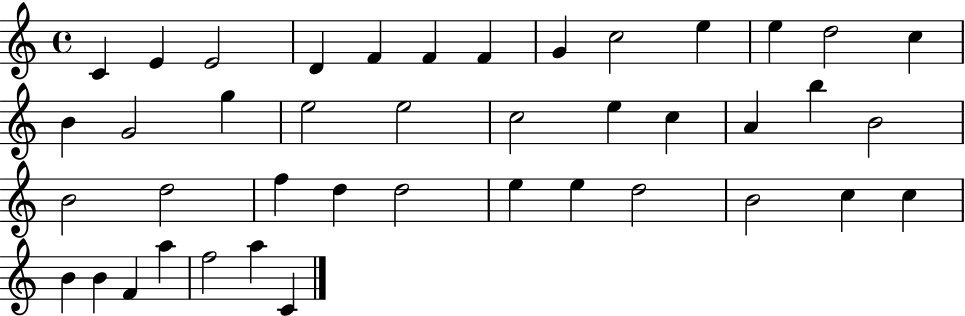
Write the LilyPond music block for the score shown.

{
  \clef treble
  \time 4/4
  \defaultTimeSignature
  \key c \major
  c'4 e'4 e'2 | d'4 f'4 f'4 f'4 | g'4 c''2 e''4 | e''4 d''2 c''4 | \break b'4 g'2 g''4 | e''2 e''2 | c''2 e''4 c''4 | a'4 b''4 b'2 | \break b'2 d''2 | f''4 d''4 d''2 | e''4 e''4 d''2 | b'2 c''4 c''4 | \break b'4 b'4 f'4 a''4 | f''2 a''4 c'4 | \bar "|."
}